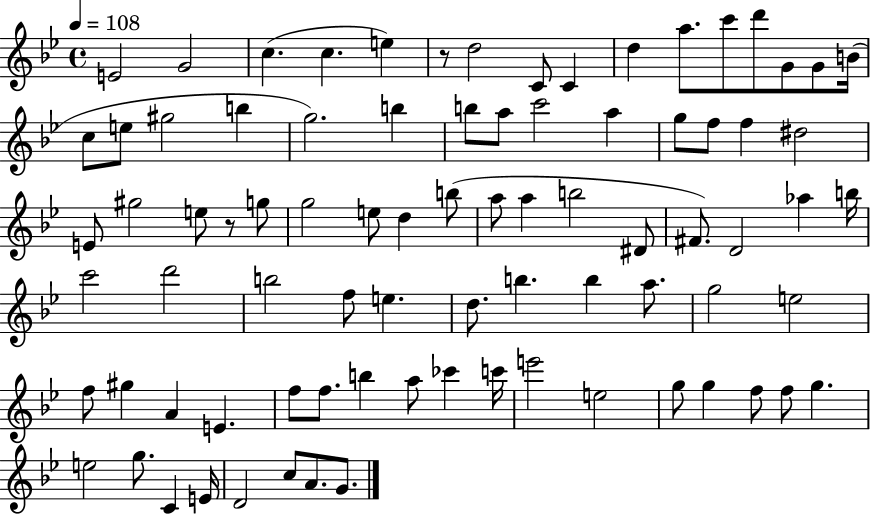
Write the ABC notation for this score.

X:1
T:
M:C
L:1/8
Q:1/4=108
K:Bb
=E4 G4 | (c3 c3 =e2) | z d4 C C2 | d2 a3/2 c' d' G G (=B/2 |
c =e ^g4 =b2 | g6) =b2 | =b a c'4 a2 | g f f2 ^d4 |
=E ^g4 =e z =g | g4 =e d2 (=b | a a2 =b4 ^D | ^F3/2) D4 _a2 =b/2 |
c'4 d'4 | =b4 f =e3 | d3/2 =b3 =b2 a3/2 | g4 =e4 |
f ^g2 A2 =E3 | f f3/2 =b2 a _c'2 =c'/2 | =e'4 =e4 | g g2 f f g3 |
=e4 g3/2 C2 =E/2 | D4 c A3/2 G3/2 |]